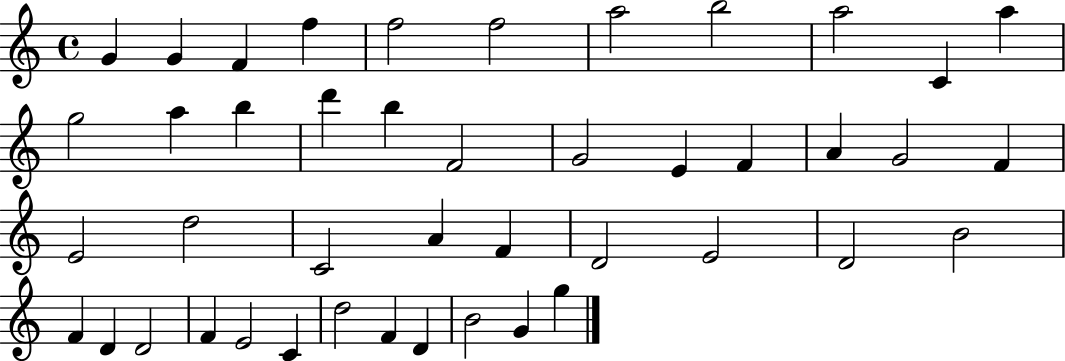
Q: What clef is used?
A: treble